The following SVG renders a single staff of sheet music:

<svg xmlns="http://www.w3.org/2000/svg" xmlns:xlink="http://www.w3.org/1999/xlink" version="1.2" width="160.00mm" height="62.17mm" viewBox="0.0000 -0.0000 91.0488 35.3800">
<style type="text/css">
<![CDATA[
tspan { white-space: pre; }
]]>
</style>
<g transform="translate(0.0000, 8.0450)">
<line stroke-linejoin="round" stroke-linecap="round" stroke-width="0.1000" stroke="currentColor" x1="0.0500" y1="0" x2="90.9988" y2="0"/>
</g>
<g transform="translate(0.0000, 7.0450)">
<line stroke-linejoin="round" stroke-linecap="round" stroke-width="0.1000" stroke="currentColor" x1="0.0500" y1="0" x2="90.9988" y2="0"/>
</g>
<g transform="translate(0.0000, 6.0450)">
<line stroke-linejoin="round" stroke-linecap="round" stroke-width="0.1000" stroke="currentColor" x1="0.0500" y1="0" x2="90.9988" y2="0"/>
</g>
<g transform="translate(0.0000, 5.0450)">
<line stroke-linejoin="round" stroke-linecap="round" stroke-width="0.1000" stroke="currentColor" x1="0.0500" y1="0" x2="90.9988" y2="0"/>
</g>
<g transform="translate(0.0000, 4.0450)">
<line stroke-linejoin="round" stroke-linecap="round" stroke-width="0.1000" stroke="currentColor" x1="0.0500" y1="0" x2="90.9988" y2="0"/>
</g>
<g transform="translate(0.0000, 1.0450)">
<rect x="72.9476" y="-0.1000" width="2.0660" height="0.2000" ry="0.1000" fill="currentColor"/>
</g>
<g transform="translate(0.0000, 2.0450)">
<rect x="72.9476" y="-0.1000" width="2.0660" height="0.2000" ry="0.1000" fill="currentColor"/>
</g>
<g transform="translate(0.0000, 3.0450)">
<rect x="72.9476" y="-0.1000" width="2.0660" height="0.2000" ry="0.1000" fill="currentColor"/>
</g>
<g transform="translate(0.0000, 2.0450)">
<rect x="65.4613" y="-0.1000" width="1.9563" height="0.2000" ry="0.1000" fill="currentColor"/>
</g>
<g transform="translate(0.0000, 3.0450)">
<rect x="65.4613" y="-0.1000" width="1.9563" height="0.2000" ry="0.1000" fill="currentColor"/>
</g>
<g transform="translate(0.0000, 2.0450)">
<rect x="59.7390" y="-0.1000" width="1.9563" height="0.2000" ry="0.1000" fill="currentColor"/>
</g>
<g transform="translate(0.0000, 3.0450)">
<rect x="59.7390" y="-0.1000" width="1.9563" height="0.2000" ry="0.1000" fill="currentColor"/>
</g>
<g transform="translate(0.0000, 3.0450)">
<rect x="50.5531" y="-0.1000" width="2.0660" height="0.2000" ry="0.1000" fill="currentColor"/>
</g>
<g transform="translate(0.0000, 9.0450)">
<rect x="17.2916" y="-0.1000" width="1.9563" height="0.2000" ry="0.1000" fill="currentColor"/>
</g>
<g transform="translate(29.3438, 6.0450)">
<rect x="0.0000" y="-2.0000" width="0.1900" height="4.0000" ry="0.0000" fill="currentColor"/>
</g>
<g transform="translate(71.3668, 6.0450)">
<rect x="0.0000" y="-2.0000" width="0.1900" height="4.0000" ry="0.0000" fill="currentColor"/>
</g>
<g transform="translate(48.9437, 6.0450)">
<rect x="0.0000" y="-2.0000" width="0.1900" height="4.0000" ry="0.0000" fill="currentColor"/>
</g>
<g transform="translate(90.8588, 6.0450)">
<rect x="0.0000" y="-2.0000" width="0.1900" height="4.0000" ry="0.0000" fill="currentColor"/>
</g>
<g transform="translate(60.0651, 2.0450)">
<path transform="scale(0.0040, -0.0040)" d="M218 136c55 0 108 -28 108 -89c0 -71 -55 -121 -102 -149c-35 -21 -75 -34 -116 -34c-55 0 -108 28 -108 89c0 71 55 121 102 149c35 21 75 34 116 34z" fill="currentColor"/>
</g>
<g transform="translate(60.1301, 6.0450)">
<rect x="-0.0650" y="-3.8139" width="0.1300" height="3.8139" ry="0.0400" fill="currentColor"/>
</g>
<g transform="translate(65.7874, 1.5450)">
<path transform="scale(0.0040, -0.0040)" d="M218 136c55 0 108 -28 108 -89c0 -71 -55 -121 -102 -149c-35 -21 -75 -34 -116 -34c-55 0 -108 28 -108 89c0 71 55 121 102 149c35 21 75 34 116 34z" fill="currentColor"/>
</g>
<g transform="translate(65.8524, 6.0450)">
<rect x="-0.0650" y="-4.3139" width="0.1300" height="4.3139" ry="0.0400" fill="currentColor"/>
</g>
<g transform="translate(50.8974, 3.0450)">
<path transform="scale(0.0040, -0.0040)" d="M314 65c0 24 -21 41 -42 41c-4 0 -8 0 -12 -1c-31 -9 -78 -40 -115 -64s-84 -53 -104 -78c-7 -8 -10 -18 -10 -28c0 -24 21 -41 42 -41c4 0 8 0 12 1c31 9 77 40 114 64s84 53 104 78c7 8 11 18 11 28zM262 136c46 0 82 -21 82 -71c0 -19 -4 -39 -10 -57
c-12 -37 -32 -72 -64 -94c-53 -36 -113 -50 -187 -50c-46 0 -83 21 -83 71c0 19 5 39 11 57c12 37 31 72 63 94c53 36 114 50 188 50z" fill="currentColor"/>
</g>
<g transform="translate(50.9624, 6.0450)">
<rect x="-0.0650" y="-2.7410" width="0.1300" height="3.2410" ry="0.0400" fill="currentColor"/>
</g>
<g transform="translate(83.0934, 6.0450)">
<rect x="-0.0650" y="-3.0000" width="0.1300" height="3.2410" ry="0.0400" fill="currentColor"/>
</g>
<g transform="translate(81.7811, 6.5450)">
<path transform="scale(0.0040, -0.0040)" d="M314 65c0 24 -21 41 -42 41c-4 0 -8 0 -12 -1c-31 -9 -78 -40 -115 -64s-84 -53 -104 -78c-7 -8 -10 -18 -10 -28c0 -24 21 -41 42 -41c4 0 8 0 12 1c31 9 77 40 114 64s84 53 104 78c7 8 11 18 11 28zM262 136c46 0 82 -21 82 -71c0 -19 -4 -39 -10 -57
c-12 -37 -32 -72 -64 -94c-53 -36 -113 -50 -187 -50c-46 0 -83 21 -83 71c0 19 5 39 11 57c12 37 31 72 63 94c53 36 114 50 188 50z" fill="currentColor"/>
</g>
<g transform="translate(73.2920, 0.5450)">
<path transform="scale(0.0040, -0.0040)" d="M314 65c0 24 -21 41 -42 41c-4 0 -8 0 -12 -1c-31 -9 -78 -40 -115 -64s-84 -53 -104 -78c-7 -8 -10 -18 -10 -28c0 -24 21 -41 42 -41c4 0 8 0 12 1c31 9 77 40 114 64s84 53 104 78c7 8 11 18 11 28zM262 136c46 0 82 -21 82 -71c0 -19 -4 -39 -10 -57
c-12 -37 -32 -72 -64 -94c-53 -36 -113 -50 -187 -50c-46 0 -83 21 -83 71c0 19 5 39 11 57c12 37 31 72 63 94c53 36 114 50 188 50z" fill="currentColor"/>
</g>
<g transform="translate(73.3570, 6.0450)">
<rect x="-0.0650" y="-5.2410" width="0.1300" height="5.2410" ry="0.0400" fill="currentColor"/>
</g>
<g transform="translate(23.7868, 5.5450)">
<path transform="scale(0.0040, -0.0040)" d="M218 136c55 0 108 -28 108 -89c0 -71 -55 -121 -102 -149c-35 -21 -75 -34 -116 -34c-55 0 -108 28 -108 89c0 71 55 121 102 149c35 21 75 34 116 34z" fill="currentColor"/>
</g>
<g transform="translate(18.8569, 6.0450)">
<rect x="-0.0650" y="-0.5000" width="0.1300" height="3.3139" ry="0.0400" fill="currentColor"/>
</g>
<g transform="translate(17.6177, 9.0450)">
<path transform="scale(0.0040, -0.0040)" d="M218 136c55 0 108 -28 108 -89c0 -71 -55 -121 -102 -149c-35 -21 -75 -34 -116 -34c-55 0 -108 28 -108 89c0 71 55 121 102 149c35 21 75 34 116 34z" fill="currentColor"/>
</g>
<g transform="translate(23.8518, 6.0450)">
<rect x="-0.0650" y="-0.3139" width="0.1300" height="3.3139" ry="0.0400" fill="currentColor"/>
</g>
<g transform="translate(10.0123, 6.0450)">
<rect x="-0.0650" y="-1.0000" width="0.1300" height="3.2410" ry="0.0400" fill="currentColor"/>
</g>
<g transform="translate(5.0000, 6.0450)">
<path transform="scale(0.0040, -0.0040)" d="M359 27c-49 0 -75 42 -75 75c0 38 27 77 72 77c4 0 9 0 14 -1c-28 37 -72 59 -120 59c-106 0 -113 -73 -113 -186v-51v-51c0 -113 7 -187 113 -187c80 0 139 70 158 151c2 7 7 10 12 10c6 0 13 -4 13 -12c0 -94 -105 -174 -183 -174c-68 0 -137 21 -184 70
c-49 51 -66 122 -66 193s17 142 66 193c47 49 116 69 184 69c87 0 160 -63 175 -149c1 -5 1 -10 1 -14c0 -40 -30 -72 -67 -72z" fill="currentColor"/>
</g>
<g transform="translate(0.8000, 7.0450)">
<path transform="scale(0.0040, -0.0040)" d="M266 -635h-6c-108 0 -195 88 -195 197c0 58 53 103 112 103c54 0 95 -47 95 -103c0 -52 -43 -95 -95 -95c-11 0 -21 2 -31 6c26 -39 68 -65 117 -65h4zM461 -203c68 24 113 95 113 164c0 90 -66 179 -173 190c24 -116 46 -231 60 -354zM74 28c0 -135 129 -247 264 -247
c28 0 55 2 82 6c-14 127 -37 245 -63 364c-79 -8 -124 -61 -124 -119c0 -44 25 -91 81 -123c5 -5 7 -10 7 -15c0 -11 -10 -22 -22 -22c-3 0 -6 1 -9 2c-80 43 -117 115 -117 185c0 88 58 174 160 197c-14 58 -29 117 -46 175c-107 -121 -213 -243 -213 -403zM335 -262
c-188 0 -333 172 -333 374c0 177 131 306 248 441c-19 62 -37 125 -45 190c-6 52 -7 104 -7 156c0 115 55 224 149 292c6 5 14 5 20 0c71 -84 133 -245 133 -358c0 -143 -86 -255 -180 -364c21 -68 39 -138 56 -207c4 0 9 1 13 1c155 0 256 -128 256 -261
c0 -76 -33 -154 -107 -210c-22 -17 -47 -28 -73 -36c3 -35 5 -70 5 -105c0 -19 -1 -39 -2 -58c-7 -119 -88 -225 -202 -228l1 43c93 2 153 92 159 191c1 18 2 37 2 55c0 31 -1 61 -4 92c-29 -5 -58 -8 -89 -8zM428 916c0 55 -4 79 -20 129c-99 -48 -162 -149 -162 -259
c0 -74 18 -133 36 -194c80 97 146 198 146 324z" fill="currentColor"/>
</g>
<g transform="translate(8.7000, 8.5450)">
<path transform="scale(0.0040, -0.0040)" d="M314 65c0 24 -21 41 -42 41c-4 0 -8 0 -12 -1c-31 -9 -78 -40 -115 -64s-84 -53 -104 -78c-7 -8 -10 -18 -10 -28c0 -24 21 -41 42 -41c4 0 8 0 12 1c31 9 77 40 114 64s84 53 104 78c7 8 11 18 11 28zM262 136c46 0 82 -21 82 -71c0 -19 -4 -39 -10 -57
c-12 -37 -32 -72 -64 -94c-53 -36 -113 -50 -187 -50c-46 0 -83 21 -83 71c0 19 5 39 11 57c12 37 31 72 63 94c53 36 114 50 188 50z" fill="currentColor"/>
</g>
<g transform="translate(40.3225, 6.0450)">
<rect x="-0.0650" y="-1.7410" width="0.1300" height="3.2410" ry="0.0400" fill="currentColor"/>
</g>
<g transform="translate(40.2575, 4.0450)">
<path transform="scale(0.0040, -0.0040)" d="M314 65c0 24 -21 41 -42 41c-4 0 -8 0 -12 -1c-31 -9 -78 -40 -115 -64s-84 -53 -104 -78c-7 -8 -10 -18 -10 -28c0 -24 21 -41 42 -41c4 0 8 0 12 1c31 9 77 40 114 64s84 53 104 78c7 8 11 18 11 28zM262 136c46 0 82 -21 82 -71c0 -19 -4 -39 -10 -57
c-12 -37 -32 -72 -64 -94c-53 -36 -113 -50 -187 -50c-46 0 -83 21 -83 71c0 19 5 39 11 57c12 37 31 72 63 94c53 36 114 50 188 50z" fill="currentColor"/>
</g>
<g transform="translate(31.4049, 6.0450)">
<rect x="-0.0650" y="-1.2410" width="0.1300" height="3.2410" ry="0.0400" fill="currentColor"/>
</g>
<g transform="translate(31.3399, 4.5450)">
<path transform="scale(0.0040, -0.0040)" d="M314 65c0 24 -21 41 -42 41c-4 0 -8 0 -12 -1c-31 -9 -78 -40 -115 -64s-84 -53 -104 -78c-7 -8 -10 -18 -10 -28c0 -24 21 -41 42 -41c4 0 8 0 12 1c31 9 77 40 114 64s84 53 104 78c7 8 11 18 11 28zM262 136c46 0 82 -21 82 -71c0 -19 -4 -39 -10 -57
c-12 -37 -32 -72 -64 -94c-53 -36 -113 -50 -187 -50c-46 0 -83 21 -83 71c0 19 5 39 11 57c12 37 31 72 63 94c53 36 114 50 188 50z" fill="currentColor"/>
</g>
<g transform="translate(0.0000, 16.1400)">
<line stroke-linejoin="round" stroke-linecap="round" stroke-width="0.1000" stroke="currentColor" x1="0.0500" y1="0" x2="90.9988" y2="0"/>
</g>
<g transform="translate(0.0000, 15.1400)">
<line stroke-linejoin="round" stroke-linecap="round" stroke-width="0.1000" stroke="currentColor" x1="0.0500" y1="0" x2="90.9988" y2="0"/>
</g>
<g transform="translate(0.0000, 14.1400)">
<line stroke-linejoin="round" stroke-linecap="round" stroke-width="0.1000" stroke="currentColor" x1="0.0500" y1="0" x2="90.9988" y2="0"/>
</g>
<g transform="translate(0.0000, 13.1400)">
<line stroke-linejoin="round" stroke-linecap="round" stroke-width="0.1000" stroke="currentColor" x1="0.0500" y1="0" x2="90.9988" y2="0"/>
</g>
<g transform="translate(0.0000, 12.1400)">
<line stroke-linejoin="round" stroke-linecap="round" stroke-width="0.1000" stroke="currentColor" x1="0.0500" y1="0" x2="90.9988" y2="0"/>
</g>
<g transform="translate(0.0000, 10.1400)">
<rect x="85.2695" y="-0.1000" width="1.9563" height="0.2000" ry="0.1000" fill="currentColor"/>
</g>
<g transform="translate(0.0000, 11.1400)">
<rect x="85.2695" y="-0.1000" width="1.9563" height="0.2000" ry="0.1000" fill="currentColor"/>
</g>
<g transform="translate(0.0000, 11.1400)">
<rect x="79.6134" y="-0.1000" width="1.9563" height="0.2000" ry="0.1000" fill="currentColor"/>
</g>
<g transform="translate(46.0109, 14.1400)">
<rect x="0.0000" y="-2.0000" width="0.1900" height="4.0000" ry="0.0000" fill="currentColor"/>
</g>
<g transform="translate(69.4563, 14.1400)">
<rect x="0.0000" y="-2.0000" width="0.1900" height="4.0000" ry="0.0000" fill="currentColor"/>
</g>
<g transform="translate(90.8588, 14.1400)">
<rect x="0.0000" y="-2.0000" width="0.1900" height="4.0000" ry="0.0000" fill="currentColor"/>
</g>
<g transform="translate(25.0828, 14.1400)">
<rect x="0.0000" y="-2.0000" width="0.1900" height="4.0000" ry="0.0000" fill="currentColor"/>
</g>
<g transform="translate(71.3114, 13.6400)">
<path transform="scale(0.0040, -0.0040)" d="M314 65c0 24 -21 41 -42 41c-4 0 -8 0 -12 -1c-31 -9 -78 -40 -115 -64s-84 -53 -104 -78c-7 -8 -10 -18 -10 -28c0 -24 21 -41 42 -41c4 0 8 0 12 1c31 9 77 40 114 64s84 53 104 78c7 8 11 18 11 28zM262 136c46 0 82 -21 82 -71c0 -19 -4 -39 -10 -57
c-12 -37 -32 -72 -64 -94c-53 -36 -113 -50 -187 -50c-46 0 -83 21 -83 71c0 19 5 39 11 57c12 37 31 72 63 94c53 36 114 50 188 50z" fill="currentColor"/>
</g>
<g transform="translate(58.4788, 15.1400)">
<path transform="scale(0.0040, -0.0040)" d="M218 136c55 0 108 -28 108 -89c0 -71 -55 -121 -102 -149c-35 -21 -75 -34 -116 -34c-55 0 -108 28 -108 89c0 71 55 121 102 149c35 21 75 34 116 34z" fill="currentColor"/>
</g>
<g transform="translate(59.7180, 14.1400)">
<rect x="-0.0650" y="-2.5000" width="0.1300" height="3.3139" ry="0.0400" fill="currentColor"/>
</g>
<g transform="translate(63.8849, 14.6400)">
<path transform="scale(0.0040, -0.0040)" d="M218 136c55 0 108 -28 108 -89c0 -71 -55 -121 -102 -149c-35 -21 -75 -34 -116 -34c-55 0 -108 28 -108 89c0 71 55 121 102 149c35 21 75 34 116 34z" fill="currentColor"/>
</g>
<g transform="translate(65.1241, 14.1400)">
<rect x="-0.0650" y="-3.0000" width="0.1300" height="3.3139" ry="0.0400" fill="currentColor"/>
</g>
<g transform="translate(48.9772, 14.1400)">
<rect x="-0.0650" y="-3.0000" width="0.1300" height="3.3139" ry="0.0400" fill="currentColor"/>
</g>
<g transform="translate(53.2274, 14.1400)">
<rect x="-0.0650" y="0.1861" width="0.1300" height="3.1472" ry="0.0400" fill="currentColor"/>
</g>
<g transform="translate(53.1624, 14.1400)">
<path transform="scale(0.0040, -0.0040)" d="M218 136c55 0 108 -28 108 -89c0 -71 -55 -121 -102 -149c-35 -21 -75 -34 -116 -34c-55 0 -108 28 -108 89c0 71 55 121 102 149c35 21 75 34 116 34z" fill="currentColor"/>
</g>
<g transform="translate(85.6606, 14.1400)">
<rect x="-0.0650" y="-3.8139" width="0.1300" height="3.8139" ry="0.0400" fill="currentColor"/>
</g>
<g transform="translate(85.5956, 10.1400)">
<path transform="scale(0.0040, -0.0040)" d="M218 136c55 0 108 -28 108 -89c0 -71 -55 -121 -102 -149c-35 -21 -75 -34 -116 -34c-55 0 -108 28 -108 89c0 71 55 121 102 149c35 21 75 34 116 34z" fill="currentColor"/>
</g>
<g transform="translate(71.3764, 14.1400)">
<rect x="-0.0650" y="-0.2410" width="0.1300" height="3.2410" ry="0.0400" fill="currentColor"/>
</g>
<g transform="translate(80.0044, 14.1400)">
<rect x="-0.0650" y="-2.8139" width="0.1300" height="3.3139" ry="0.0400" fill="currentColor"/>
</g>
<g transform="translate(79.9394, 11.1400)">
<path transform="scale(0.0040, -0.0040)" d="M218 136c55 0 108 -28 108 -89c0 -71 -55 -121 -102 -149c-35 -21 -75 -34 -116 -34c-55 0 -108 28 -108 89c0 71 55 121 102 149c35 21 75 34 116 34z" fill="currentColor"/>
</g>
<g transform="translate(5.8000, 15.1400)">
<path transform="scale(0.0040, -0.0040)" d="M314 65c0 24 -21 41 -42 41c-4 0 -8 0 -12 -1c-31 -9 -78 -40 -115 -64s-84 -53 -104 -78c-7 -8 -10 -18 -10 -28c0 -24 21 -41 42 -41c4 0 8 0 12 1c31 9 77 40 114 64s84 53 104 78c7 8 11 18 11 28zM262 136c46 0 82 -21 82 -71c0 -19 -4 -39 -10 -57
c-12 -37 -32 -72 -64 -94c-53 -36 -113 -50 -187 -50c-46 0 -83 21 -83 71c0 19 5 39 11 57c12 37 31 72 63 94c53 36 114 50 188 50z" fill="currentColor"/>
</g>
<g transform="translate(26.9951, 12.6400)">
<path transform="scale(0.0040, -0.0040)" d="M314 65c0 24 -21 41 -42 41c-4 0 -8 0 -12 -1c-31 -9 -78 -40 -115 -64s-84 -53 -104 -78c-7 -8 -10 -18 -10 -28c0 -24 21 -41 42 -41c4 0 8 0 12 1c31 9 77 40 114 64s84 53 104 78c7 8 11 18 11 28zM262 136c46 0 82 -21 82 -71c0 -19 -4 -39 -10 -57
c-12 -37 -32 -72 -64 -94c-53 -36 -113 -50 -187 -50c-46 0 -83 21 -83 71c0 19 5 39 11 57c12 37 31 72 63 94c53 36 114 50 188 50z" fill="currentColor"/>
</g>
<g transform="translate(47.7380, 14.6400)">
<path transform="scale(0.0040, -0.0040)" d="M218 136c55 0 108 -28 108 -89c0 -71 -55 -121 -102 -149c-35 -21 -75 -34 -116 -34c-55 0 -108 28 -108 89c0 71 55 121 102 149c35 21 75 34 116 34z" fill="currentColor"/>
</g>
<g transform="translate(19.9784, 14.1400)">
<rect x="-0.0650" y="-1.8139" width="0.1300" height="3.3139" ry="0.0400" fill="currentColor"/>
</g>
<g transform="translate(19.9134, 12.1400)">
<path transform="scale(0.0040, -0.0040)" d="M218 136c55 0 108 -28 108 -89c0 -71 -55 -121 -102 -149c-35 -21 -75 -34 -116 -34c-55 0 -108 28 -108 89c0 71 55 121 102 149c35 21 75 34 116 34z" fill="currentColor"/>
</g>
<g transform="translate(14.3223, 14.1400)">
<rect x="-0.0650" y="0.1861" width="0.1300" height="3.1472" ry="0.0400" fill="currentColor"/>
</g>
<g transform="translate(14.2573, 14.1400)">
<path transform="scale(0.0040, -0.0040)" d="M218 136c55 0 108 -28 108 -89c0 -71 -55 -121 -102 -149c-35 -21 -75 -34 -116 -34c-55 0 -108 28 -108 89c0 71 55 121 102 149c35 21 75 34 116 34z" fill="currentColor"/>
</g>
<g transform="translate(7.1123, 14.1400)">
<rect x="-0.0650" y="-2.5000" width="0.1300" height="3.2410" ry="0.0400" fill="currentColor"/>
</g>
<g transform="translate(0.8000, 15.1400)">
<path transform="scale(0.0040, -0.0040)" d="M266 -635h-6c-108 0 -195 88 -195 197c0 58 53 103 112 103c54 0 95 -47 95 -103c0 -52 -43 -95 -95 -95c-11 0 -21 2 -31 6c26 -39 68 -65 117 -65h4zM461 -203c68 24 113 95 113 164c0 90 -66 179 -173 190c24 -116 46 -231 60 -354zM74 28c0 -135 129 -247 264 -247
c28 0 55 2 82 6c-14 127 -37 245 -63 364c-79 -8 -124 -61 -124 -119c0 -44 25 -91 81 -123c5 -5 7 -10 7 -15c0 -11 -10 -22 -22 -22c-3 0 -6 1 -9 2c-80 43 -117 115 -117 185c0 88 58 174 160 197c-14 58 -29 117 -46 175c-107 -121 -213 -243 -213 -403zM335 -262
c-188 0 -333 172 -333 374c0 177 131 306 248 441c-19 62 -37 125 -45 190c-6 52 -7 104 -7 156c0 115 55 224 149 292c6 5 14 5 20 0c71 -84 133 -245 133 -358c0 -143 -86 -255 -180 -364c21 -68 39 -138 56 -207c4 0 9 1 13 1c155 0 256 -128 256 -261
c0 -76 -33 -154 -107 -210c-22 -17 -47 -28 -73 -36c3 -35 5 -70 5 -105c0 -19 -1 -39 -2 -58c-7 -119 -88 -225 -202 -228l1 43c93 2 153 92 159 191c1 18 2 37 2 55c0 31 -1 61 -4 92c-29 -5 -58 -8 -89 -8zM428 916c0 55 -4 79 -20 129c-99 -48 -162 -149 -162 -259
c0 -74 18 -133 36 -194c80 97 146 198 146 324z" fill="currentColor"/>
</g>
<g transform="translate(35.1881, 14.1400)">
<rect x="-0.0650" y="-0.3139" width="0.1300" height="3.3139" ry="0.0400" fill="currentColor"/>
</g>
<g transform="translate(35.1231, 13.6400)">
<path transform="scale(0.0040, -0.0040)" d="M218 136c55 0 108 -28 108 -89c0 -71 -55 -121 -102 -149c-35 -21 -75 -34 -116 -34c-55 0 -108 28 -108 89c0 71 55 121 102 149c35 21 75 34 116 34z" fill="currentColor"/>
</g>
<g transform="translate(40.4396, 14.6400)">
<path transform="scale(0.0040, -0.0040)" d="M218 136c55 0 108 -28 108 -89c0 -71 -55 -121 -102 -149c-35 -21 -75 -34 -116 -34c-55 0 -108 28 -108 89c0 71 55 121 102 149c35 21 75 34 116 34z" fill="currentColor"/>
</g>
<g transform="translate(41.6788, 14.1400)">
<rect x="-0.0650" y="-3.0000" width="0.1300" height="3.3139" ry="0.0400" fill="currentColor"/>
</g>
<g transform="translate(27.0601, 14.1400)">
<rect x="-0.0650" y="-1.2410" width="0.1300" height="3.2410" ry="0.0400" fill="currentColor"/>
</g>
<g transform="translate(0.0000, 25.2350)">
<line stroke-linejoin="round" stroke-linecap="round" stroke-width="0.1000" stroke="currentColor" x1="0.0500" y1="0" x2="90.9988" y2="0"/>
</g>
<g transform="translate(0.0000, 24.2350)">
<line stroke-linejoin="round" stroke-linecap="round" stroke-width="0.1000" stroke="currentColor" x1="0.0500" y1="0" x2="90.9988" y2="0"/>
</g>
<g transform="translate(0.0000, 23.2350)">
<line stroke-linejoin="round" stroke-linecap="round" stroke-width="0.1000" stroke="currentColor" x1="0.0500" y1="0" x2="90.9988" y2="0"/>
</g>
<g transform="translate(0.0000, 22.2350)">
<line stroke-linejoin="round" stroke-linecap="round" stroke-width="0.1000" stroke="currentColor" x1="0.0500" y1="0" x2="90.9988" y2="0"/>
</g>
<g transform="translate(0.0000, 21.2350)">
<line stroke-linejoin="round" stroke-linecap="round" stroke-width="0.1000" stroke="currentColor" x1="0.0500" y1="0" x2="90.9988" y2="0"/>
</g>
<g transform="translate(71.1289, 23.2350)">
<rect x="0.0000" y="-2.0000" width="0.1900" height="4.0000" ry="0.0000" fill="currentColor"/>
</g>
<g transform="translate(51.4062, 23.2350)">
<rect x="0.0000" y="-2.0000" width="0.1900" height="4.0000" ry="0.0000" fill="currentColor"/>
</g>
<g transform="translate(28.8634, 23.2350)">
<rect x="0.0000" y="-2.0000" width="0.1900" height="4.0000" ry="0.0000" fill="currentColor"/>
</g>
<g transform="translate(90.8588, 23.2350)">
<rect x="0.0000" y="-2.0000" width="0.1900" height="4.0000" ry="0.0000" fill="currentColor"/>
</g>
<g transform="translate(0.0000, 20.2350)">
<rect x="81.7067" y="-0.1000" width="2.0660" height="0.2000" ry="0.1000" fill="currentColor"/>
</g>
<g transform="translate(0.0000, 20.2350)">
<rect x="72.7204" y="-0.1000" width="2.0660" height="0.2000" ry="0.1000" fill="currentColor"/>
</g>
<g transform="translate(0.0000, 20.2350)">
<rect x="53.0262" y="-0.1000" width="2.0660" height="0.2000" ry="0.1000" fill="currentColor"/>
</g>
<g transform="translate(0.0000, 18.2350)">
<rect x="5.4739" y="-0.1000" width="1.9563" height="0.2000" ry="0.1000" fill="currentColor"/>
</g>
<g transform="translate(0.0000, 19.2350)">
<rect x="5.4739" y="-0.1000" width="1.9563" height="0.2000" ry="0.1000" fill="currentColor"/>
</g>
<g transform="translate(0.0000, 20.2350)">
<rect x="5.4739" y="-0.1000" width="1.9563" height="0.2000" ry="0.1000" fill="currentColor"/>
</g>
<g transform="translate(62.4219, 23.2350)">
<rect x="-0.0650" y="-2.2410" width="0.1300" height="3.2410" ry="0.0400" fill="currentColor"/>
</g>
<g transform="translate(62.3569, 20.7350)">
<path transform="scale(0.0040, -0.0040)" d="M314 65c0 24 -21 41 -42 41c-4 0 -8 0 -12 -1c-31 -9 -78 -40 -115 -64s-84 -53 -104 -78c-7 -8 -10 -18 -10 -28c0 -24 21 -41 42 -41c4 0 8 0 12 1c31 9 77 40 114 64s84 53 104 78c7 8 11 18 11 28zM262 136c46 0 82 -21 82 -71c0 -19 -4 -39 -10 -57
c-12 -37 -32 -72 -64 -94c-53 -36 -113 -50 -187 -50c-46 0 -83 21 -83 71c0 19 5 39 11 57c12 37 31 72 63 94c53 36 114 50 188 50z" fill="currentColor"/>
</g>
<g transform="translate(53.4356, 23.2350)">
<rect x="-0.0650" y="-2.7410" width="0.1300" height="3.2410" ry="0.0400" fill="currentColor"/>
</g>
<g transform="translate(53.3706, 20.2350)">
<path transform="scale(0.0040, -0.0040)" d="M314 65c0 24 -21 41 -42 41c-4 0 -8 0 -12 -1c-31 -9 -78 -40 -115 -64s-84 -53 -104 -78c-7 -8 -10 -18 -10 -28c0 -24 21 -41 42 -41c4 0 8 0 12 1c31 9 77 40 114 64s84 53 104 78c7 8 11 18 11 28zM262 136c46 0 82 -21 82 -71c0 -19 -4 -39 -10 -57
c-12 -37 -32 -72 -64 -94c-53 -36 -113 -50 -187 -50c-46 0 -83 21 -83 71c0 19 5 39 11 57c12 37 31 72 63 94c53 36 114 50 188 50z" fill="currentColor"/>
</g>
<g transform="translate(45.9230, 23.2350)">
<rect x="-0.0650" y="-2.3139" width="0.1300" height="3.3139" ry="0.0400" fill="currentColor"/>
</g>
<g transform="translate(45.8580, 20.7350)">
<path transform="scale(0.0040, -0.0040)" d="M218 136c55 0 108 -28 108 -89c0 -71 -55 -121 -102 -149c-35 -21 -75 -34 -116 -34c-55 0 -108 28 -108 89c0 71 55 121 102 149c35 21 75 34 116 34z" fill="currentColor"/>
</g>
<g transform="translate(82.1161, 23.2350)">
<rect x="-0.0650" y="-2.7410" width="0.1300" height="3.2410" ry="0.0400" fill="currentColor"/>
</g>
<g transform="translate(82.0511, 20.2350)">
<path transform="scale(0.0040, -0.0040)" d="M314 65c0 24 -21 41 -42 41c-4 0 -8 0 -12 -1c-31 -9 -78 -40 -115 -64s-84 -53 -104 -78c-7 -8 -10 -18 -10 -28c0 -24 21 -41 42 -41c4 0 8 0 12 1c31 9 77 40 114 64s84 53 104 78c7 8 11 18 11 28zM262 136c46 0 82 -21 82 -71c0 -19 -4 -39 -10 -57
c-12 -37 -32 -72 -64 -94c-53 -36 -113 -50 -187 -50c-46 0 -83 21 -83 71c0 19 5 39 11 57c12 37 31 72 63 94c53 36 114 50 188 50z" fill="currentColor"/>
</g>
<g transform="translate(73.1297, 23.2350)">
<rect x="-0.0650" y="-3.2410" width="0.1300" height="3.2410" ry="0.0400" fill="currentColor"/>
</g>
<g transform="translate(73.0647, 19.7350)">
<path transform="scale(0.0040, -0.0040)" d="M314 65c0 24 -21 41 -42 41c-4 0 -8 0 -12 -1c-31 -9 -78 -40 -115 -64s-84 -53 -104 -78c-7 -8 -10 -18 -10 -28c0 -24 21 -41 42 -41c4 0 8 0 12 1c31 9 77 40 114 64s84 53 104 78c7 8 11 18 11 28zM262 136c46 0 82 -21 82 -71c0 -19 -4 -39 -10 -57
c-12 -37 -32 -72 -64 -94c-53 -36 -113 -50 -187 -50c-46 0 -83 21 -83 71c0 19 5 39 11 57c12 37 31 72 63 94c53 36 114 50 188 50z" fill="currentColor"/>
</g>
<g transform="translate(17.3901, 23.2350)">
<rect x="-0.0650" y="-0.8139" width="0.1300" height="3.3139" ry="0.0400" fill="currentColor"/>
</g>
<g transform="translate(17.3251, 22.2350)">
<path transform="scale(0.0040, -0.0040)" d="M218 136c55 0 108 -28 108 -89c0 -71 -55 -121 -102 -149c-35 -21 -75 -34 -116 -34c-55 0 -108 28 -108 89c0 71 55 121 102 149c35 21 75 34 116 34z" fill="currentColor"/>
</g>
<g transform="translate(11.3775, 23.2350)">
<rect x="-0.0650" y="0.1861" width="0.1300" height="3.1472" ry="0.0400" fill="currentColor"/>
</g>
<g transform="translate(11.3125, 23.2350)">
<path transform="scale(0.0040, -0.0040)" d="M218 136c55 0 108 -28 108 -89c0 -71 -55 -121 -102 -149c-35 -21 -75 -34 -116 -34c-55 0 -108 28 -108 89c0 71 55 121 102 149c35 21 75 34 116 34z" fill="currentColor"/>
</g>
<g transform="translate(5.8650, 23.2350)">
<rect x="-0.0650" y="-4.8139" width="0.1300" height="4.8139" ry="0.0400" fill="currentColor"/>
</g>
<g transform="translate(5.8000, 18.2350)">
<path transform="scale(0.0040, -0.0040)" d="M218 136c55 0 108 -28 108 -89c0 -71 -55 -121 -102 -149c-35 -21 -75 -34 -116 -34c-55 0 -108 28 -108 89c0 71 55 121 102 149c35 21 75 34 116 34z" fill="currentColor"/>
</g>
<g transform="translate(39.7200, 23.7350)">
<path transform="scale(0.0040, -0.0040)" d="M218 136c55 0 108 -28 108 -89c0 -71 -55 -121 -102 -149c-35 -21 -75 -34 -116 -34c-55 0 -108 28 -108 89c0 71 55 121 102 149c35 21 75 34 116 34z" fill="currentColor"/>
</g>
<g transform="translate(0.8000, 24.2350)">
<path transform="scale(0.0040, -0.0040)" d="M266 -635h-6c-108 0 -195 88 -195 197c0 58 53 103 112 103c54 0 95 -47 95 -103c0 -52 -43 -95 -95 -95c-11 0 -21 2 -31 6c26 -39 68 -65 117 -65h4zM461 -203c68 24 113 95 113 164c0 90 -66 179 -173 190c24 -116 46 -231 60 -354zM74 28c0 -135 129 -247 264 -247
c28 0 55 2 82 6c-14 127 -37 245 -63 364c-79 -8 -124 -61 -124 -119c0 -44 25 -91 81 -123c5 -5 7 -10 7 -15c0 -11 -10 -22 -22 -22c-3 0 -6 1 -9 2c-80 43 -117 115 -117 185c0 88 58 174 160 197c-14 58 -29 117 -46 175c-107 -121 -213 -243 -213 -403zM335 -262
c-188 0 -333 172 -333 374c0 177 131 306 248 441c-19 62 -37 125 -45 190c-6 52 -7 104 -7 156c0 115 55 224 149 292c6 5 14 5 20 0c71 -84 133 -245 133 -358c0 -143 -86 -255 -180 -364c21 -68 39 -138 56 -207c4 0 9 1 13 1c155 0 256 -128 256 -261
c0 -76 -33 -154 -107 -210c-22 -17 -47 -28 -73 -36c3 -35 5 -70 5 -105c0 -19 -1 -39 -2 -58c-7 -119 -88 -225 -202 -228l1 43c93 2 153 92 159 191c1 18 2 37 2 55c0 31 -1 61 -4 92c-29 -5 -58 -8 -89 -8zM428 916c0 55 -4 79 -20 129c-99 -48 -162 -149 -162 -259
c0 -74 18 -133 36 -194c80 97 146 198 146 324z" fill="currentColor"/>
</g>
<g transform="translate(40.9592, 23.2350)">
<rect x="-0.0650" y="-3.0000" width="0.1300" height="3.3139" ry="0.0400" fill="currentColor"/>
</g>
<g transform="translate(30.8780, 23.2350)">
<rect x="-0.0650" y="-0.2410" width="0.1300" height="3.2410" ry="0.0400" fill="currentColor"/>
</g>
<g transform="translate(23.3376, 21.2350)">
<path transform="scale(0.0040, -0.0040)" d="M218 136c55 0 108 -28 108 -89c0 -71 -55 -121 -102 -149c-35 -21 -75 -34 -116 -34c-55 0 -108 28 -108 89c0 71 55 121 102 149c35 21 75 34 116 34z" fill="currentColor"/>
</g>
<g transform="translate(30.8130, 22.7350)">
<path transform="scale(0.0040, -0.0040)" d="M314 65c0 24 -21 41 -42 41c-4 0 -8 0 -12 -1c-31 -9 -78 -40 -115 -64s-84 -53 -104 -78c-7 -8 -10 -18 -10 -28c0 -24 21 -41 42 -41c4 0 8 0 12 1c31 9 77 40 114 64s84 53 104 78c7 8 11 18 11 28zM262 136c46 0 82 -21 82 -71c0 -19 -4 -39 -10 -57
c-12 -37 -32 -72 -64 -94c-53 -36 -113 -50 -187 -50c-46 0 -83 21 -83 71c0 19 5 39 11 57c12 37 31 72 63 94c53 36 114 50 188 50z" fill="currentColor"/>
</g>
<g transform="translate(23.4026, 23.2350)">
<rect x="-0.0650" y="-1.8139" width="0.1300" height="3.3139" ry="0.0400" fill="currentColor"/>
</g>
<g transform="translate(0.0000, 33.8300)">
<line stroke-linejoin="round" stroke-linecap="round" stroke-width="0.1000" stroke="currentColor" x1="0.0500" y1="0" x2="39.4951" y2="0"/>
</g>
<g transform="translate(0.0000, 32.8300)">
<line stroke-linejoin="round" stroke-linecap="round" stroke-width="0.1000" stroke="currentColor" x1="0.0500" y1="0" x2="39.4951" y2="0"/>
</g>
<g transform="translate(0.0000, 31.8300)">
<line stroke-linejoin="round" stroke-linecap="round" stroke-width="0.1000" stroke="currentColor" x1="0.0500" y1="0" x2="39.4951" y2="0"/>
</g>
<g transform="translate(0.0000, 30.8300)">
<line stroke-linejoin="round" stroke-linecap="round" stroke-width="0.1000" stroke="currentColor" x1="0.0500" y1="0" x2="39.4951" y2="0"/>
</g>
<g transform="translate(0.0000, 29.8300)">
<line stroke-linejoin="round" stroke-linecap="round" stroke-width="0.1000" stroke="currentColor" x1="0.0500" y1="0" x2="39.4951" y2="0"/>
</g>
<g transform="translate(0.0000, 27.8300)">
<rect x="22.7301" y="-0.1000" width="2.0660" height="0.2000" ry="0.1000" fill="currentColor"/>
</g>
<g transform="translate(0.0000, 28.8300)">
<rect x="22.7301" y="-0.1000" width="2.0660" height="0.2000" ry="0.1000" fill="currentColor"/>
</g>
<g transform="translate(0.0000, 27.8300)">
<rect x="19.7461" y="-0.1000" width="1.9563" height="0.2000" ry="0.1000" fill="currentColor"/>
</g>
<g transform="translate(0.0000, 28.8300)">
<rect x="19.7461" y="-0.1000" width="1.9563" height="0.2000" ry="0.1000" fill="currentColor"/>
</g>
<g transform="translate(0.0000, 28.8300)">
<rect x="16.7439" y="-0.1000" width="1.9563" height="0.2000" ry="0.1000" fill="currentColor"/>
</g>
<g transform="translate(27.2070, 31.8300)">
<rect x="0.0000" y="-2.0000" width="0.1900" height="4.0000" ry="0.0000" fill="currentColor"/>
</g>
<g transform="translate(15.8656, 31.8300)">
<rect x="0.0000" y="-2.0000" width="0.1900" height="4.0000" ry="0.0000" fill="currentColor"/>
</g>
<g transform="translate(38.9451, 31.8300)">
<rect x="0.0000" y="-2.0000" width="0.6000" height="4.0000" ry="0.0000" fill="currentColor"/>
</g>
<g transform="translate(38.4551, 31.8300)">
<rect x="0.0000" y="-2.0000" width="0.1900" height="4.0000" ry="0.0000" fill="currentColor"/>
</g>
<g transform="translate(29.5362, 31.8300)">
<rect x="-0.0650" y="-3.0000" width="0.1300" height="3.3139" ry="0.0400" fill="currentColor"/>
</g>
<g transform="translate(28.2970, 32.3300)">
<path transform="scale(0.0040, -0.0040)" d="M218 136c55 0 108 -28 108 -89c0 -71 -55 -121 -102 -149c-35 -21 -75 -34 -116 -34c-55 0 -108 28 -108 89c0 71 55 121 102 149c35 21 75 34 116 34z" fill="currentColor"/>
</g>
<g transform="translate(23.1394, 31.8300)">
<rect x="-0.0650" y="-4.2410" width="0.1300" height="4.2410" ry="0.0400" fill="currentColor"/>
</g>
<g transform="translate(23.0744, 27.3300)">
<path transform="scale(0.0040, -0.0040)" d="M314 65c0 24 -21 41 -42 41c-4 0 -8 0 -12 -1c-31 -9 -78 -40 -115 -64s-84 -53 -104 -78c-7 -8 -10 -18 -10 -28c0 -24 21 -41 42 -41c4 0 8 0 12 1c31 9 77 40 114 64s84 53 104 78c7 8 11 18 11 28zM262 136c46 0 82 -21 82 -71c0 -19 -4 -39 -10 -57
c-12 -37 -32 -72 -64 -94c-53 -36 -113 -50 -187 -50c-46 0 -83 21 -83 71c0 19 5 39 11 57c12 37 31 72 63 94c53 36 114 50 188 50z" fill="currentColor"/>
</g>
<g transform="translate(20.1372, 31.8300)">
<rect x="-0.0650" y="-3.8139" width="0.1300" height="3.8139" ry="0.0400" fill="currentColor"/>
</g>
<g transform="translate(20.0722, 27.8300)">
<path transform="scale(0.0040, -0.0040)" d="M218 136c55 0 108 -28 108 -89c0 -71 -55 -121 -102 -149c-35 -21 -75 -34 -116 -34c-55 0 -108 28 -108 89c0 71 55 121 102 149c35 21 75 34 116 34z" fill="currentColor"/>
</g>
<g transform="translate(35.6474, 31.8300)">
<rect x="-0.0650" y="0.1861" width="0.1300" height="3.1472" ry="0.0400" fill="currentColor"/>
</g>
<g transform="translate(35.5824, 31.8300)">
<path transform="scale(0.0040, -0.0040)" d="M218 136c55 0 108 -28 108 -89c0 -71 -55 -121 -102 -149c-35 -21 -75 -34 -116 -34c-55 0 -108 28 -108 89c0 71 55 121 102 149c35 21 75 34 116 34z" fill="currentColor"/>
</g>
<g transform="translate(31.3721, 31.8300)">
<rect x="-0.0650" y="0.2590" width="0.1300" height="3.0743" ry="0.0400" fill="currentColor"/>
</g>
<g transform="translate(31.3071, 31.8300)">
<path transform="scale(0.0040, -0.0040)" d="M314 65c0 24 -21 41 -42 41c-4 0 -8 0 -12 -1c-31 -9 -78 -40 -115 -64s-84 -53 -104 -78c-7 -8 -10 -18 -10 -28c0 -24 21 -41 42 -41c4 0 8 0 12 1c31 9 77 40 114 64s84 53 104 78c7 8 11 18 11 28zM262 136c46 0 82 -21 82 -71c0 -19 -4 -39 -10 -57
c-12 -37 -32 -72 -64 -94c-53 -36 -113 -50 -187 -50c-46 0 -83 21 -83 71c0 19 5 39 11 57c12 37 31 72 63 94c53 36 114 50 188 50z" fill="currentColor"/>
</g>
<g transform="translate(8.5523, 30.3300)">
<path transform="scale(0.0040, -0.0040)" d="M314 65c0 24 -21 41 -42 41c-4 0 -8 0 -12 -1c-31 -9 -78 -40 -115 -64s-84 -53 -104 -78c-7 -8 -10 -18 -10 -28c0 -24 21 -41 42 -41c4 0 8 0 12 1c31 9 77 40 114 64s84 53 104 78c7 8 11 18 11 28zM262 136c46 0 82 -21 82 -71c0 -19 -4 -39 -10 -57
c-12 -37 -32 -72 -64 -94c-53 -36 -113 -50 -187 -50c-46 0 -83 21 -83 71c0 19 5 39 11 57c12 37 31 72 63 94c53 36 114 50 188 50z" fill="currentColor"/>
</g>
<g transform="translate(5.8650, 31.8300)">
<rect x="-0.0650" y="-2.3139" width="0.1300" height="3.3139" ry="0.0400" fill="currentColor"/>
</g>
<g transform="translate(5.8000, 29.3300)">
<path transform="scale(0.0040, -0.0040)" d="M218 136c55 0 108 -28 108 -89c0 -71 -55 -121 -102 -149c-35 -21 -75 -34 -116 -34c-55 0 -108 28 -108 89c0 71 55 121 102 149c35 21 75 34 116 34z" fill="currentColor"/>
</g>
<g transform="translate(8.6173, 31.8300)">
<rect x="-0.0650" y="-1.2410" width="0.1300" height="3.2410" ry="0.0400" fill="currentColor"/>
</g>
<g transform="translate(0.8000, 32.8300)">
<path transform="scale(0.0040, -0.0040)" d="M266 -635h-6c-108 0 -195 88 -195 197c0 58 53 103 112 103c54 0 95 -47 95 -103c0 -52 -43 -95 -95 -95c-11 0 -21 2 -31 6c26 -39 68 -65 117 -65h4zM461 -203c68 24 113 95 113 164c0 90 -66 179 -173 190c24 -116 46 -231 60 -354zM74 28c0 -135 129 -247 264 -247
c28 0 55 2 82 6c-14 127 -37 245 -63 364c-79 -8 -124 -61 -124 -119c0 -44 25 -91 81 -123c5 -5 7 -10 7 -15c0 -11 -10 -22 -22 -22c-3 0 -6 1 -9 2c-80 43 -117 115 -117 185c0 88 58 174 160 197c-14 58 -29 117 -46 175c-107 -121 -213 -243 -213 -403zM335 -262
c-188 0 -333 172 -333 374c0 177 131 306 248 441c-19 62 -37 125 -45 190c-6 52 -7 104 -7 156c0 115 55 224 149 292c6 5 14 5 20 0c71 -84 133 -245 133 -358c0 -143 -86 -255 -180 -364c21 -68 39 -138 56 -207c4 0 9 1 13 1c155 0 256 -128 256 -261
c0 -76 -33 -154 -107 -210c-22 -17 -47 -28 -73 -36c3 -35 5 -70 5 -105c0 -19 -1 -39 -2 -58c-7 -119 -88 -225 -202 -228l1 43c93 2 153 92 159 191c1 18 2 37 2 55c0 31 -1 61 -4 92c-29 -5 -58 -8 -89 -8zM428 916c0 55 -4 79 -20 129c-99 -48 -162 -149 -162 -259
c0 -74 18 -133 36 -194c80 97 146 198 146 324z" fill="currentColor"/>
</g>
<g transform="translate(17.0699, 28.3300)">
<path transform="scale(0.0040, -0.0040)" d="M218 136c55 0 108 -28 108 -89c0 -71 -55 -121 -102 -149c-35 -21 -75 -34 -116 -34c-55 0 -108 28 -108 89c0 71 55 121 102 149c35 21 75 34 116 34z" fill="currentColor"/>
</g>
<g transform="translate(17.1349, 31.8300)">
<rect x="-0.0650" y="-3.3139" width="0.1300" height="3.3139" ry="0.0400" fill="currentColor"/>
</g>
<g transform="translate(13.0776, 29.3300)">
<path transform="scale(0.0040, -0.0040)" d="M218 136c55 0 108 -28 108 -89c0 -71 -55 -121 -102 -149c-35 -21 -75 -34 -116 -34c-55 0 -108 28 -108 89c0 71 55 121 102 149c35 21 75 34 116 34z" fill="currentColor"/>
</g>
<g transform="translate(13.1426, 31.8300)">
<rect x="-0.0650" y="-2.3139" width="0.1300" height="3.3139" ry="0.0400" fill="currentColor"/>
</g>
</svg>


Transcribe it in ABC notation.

X:1
T:
M:C
L:1/8
K:C
D4 C2 c2 | e4 f4 | a4 c'2 d'2 | f'4 A4 |
G4 B2 f2 | e4 c2 A2 | A2 B2 G2 A2 | c4 a2 c'2 |
e'2 B2 d2 f2 | c4 A2 g2 | a4 g4 | b4 a4 |
g2 e4 g2 | b2 c'2 d'4 | A2 B4 B2 |]